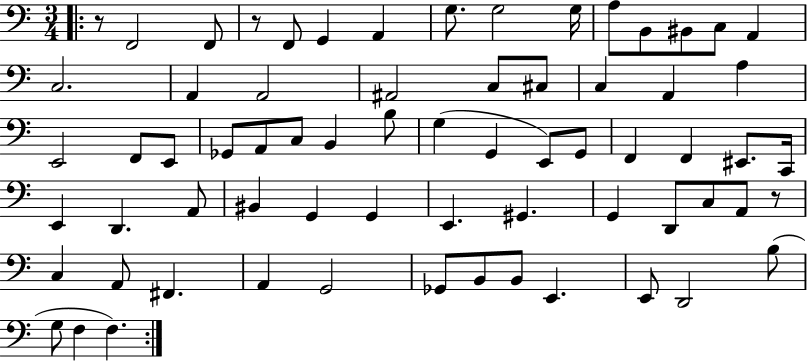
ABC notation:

X:1
T:
M:3/4
L:1/8
K:C clef=bass
|: z F,,4 F,, | z F,, G,,2 A,,2 | G,3/2 G,4 G,/2 | A, B,, ^B,, C, A,,2 |
C,6 | A,,2 A,,4 | ^A,,4 C, ^C, | C,2 A,,2 A,2 |
E,,4 F,, E,, | _G,, A,, C, B,,2 B, | (G,2 G,,2 E,,) G,, | F,,2 F,,2 ^E,,3/2 C,,/2 |
E,,2 D,,3 A,, | ^B,,2 G,,2 G,,2 | E,,3 ^G,,3 | G,,2 D,, C, A,, z |
C,2 A,, ^F,,3 | A,,2 G,,4 | _G,, B,, B,, E,,3 | E,, D,,4 (B, |
G, F,2 F,3) :|